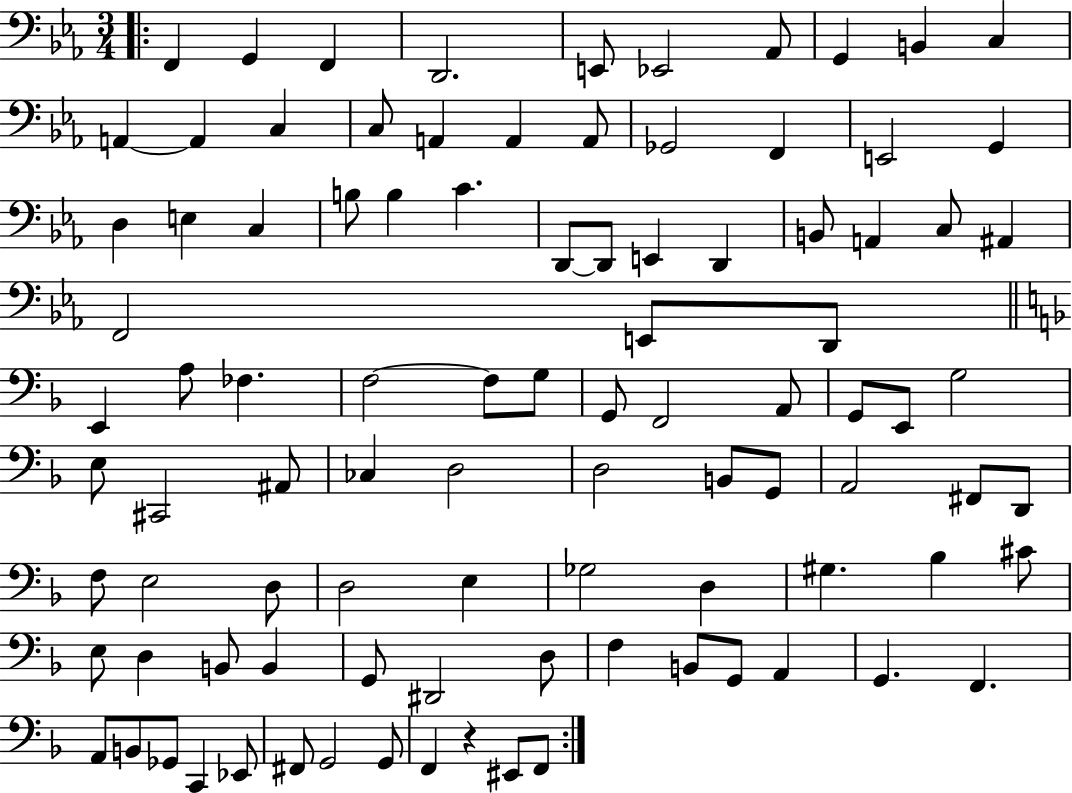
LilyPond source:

{
  \clef bass
  \numericTimeSignature
  \time 3/4
  \key ees \major
  \repeat volta 2 { \bar ".|:" f,4 g,4 f,4 | d,2. | e,8 ees,2 aes,8 | g,4 b,4 c4 | \break a,4~ a,4 c4 | c8 a,4 a,4 a,8 | ges,2 f,4 | e,2 g,4 | \break d4 e4 c4 | b8 b4 c'4. | d,8~ d,8 e,4 d,4 | b,8 a,4 c8 ais,4 | \break f,2 e,8 d,8 | \bar "||" \break \key d \minor e,4 a8 fes4. | f2~ f8 g8 | g,8 f,2 a,8 | g,8 e,8 g2 | \break e8 cis,2 ais,8 | ces4 d2 | d2 b,8 g,8 | a,2 fis,8 d,8 | \break f8 e2 d8 | d2 e4 | ges2 d4 | gis4. bes4 cis'8 | \break e8 d4 b,8 b,4 | g,8 dis,2 d8 | f4 b,8 g,8 a,4 | g,4. f,4. | \break a,8 b,8 ges,8 c,4 ees,8 | fis,8 g,2 g,8 | f,4 r4 eis,8 f,8 | }
}